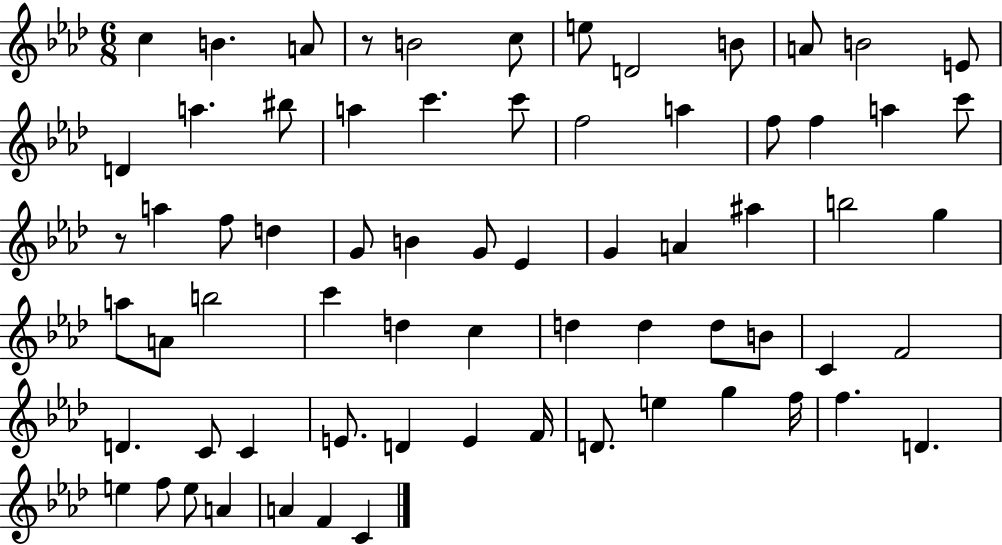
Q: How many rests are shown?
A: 2